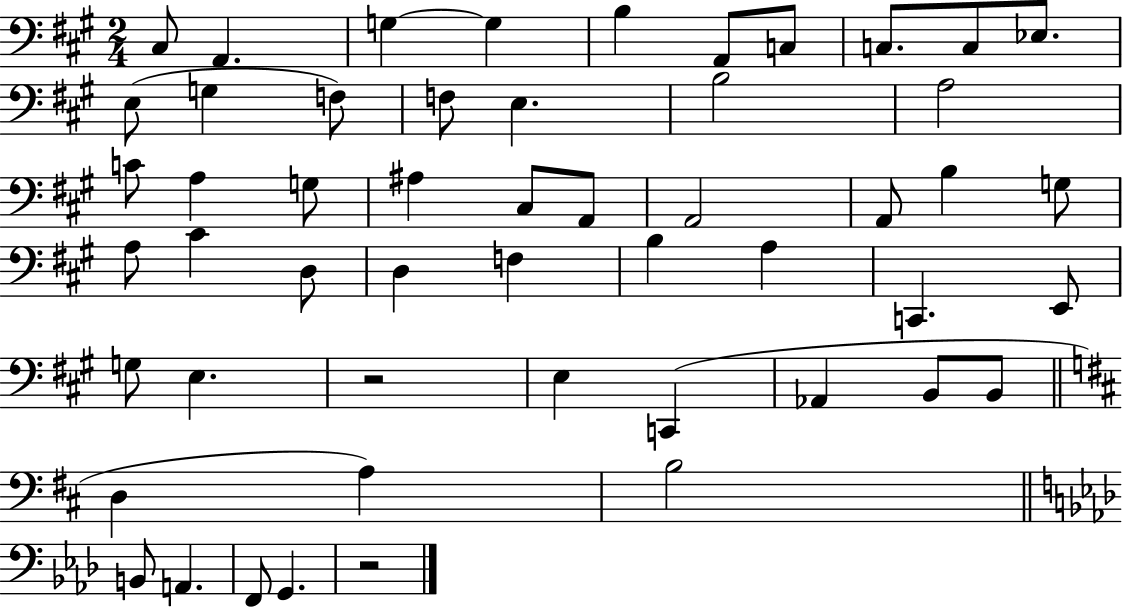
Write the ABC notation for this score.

X:1
T:
M:2/4
L:1/8
K:A clef=bass
C, A,,3 | =G,2- =G,2 | B,2 A,, =C, | =C,3/2 =C, _E,3/2 |
(E, =G,2 =F,) | =F, E,3 | B,4 | A,4 |
=C A,2 =G, | ^A,2 C, =A,, | A,,4 | A,, B,2 =G, |
A, C2 D, | D,2 =F,2 | B,2 A,2 | =C,,3 E,, |
=G, E,3 | z4 | E,2 (=C,,2 | _A,,2 B,, B,, ||
K:Bm clef=bass
D,2 A,2) | B,4 ||
K:Fm clef=bass
=B,, =A,,3 | F,, G,,3 | z4 |]